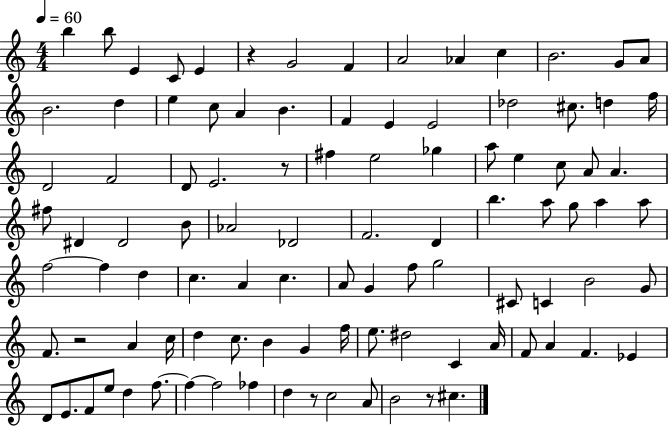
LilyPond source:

{
  \clef treble
  \numericTimeSignature
  \time 4/4
  \key c \major
  \tempo 4 = 60
  b''4 b''8 e'4 c'8 e'4 | r4 g'2 f'4 | a'2 aes'4 c''4 | b'2. g'8 a'8 | \break b'2. d''4 | e''4 c''8 a'4 b'4. | f'4 e'4 e'2 | des''2 cis''8. d''4 f''16 | \break d'2 f'2 | d'8 e'2. r8 | fis''4 e''2 ges''4 | a''8 e''4 c''8 a'8 a'4. | \break fis''8 dis'4 dis'2 b'8 | aes'2 des'2 | f'2. d'4 | b''4. a''8 g''8 a''4 a''8 | \break f''2~ f''4 d''4 | c''4. a'4 c''4. | a'8 g'4 f''8 g''2 | cis'8 c'4 b'2 g'8 | \break f'8. r2 a'4 c''16 | d''4 c''8. b'4 g'4 f''16 | e''8. dis''2 c'4 a'16 | f'8 a'4 f'4. ees'4 | \break d'8 e'8. f'8 e''8 d''4 f''8.~ | f''4~ f''2 fes''4 | d''4 r8 c''2 a'8 | b'2 r8 cis''4. | \break \bar "|."
}